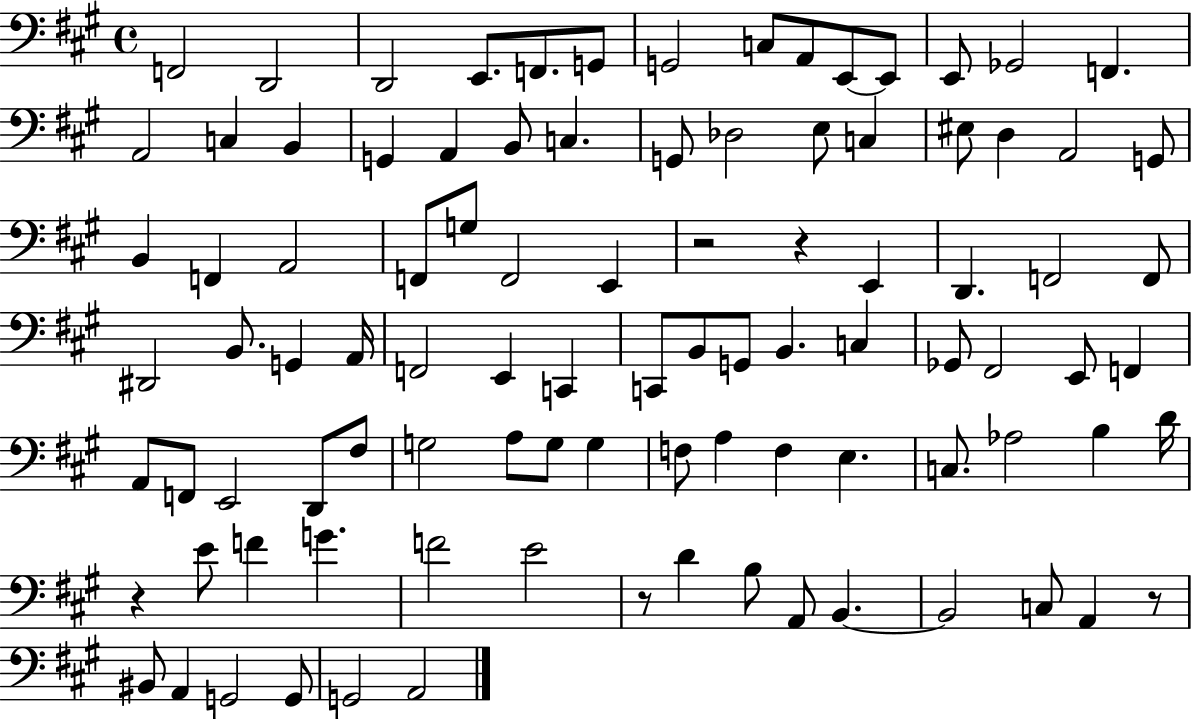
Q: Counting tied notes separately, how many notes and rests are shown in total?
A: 96